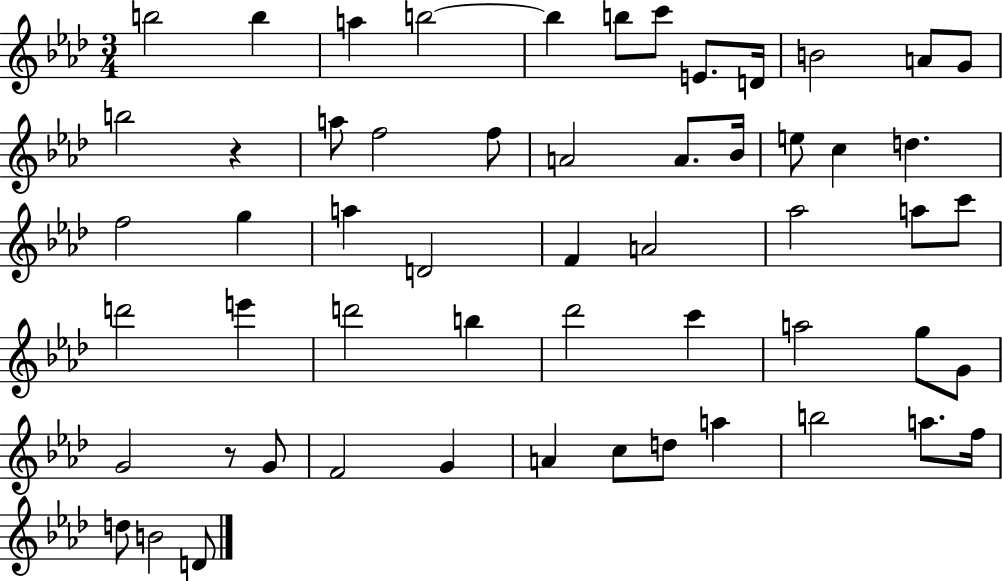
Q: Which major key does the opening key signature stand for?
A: Ab major